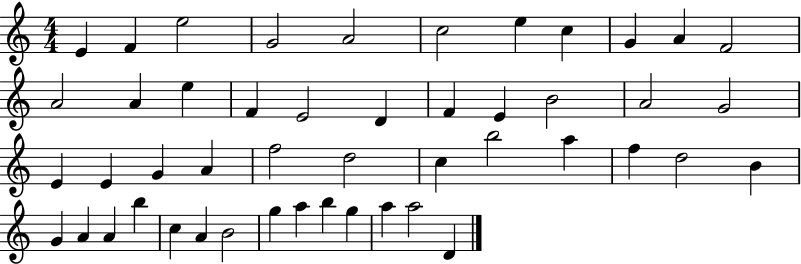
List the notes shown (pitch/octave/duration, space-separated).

E4/q F4/q E5/h G4/h A4/h C5/h E5/q C5/q G4/q A4/q F4/h A4/h A4/q E5/q F4/q E4/h D4/q F4/q E4/q B4/h A4/h G4/h E4/q E4/q G4/q A4/q F5/h D5/h C5/q B5/h A5/q F5/q D5/h B4/q G4/q A4/q A4/q B5/q C5/q A4/q B4/h G5/q A5/q B5/q G5/q A5/q A5/h D4/q